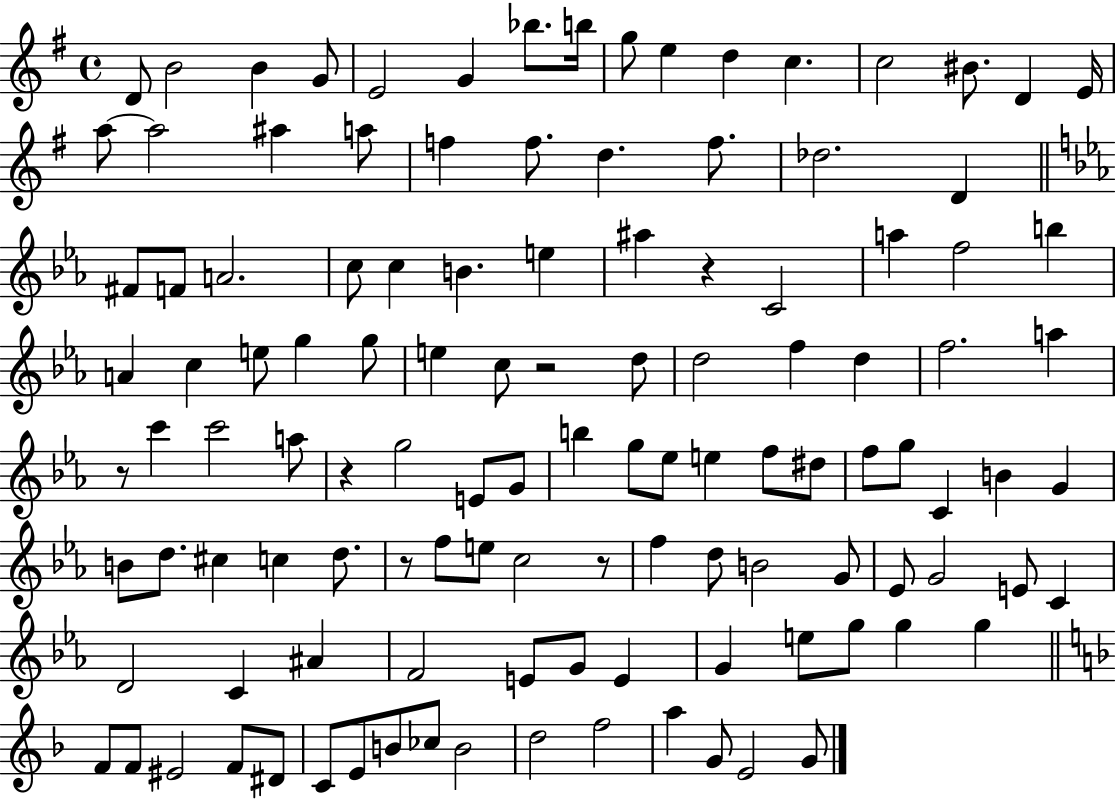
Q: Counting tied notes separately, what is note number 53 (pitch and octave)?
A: C6